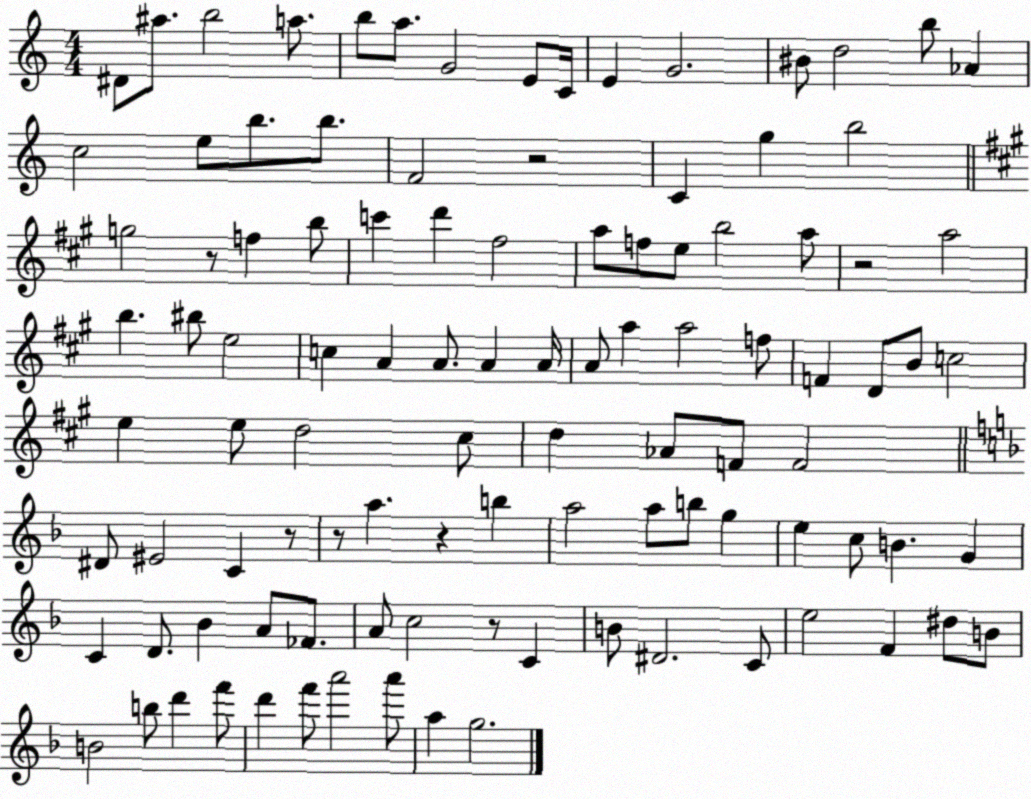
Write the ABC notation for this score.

X:1
T:
M:4/4
L:1/8
K:C
^D ^a3/2 b4 =a3/2 | b a3/2 G4 E C/2 | E2 G6 | ^B d4 =b _A2 |
c4 e b3/2 b3/2 | F4 z4 | C2 g2 b4 ||
K:A
=g4 z =f2 b | =c'2 d'2 f4 | a =f e b4 a | z4 a4 |
b3 ^b e4 | =c2 A2 A3/2 A2 A/2 | A a2 a4 =f | =F2 D B =c4 |
e2 e d4 c | d2 _A =F =F4 ||
K:F
^D ^E4 C2 z | z a3 z2 =b2 | a4 a =b g2 | e2 c =B3 G2 |
C2 D3/2 B2 A _F3/2 | A c4 z C2 | =B ^D6 C | e4 F2 ^d =B |
=B4 =b d'2 f' | d'2 f' a'4 a' | a2 g6 |]